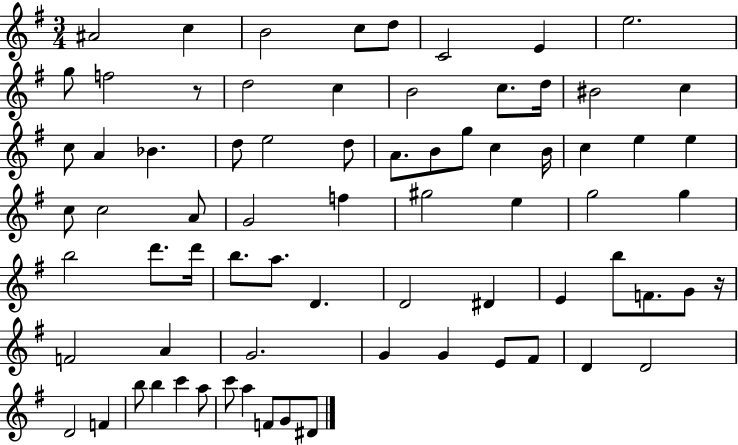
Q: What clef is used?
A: treble